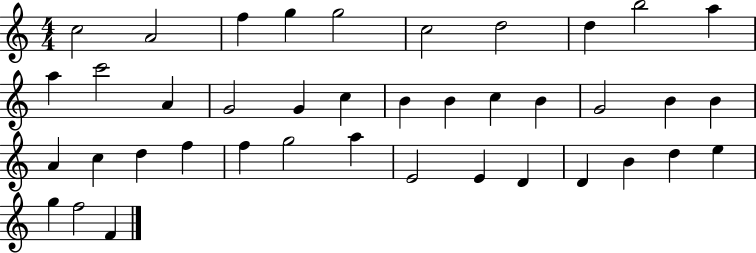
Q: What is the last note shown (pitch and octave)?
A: F4